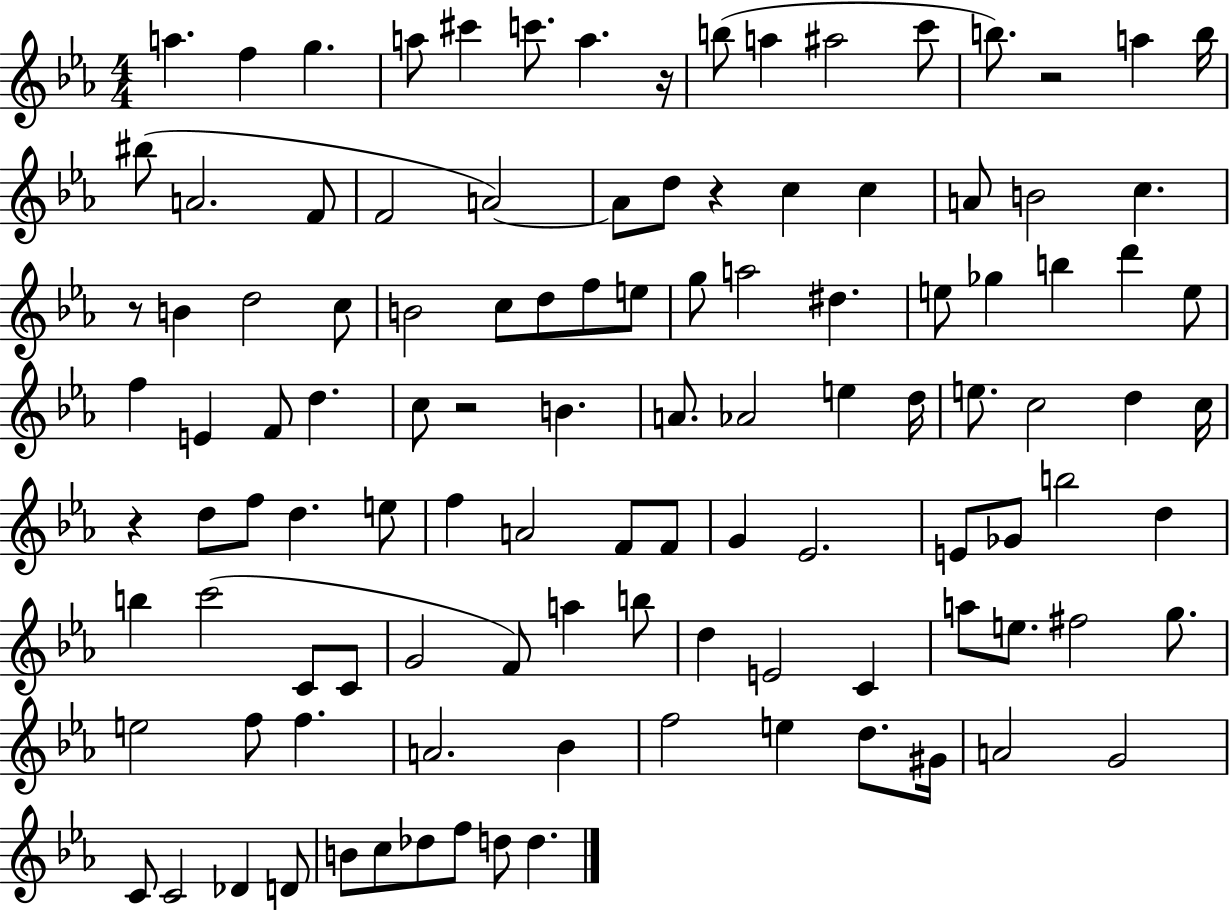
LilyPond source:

{
  \clef treble
  \numericTimeSignature
  \time 4/4
  \key ees \major
  a''4. f''4 g''4. | a''8 cis'''4 c'''8. a''4. r16 | b''8( a''4 ais''2 c'''8 | b''8.) r2 a''4 b''16 | \break bis''8( a'2. f'8 | f'2 a'2~) | a'8 d''8 r4 c''4 c''4 | a'8 b'2 c''4. | \break r8 b'4 d''2 c''8 | b'2 c''8 d''8 f''8 e''8 | g''8 a''2 dis''4. | e''8 ges''4 b''4 d'''4 e''8 | \break f''4 e'4 f'8 d''4. | c''8 r2 b'4. | a'8. aes'2 e''4 d''16 | e''8. c''2 d''4 c''16 | \break r4 d''8 f''8 d''4. e''8 | f''4 a'2 f'8 f'8 | g'4 ees'2. | e'8 ges'8 b''2 d''4 | \break b''4 c'''2( c'8 c'8 | g'2 f'8) a''4 b''8 | d''4 e'2 c'4 | a''8 e''8. fis''2 g''8. | \break e''2 f''8 f''4. | a'2. bes'4 | f''2 e''4 d''8. gis'16 | a'2 g'2 | \break c'8 c'2 des'4 d'8 | b'8 c''8 des''8 f''8 d''8 d''4. | \bar "|."
}